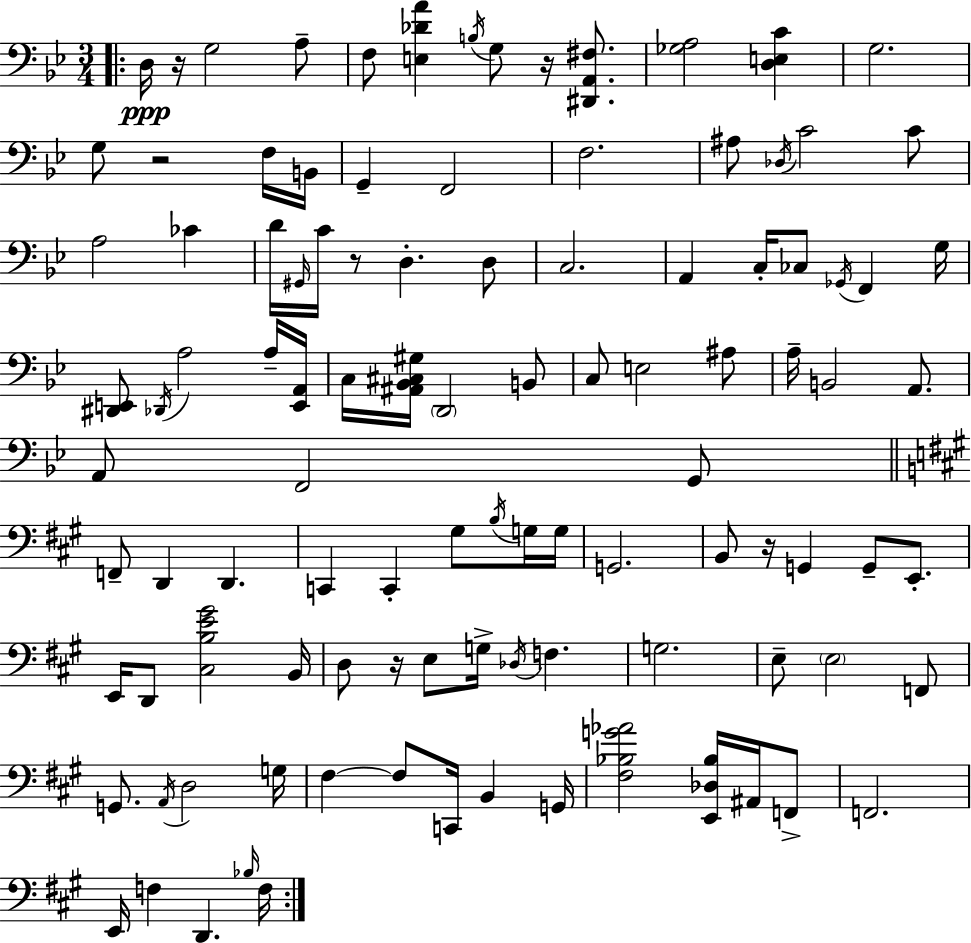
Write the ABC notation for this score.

X:1
T:
M:3/4
L:1/8
K:Gm clef=bass
|: !ppp!D,/2 z/2 G,4 !tenuto!A, | F, [=E,_DA]2 {/=B,/2} G, z/2 [^D,,A,,^F,]3/2 | [_G,A,]4 [D,=E,C]2 | G,6 |
G, z4 F,/2 =B,,/2 | !tenuto!G,,2 F,,4 | F,6 | ^A, {/_D,/2} C4 C |
A,4 _C2 | D/2 {^G,,/2} C/2 z .D,3 D, | C,6 | A,,2 .C,/2 _C, {/_G,,/2} F,,2 =G,/2 |
[^D,,=E,,] {/_D,,/2} A,4 !tenuto!A,/2 [=E,,A,,]/2 | C,/2 [^A,,B,,^C,^G,]/2 D,,4 =B,, | C, =E,4 ^A, | !tenuto!A,/2 =B,,4 A,,3/2 |
A,, F,,4 G,, ||
K:A clef=bass
!tenuto!=F,, D,,2 D,,3 | =C,,2 .=C,,2 G, {/B,/2} =G,/2 =G,/2 | =G,,6 | B,, z/2 =G,,2 !tenuto!=G,, .E,,3/2 |
E,,/2 D,, [C,B,EG]4 B,,/2 | D, z/2 E, !accent!=G,/2 {/_D,/2} =F,3 | =G,6 | !tenuto!E, E,4 =F,, |
=G,,3/2 {/A,,/2} D,4 =G,/2 | F,2- F, =C,,/2 B,,2 =G,,/2 | [F,_B,=G_A]4 [E,,_D,_B,]/2 ^A,,/2 !accent!=F,, | =F,,6 |
E,,/2 =F,2 D,,3 {_B,/2} =F,/2 :|